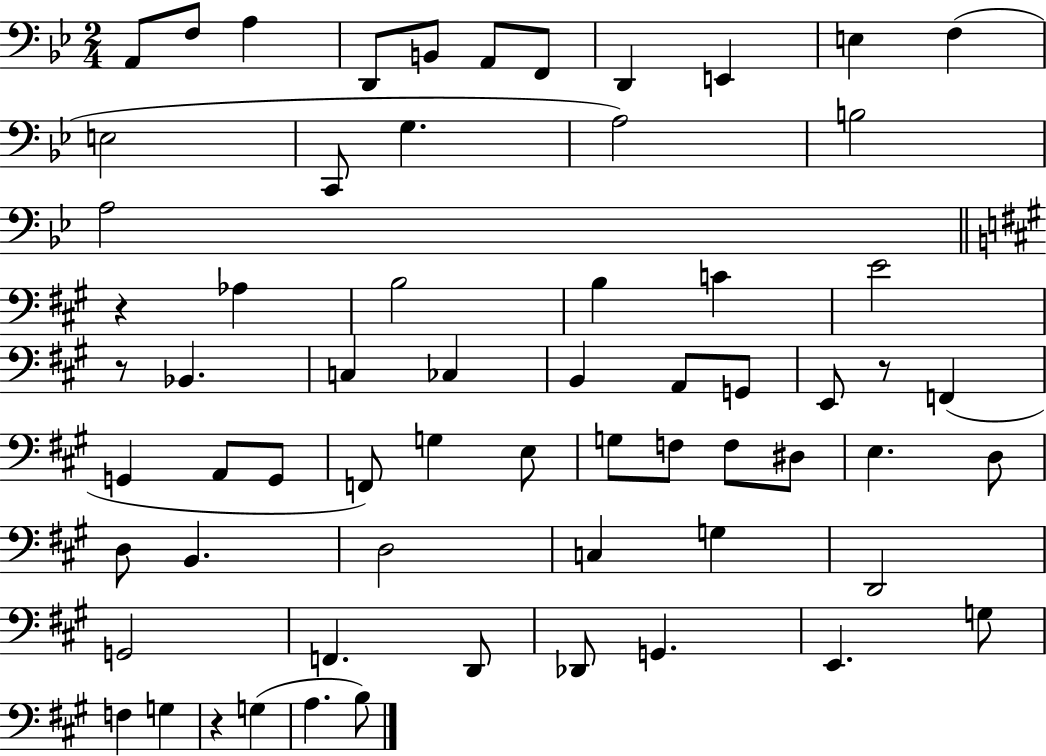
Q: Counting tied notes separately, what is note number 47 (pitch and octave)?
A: G3